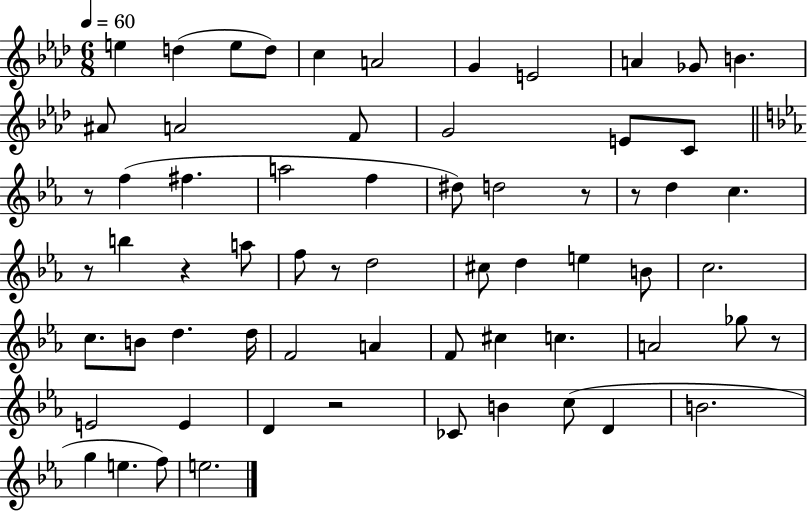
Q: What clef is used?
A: treble